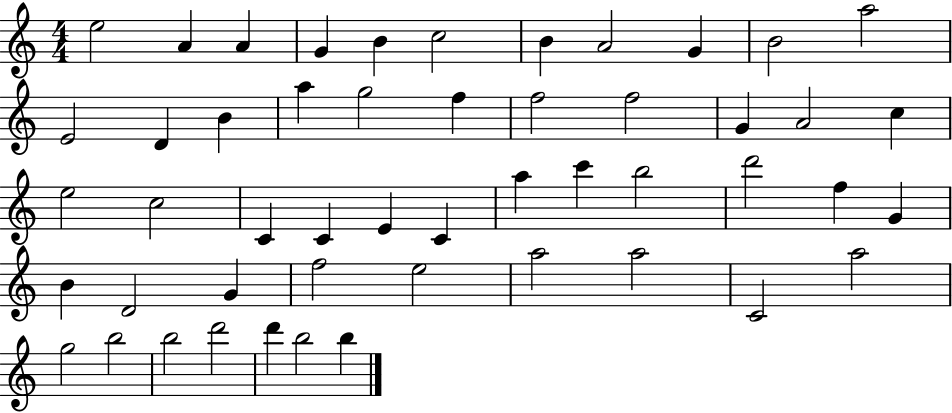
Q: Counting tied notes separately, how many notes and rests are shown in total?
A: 50